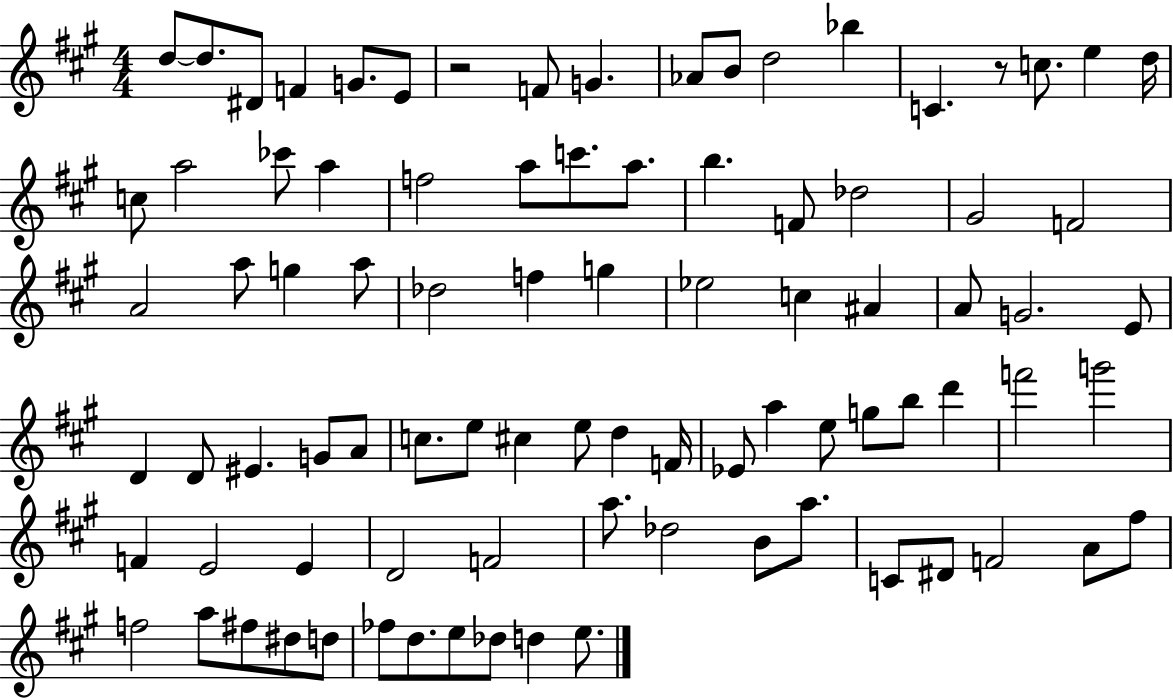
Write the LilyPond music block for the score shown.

{
  \clef treble
  \numericTimeSignature
  \time 4/4
  \key a \major
  d''8~ d''8. dis'8 f'4 g'8. e'8 | r2 f'8 g'4. | aes'8 b'8 d''2 bes''4 | c'4. r8 c''8. e''4 d''16 | \break c''8 a''2 ces'''8 a''4 | f''2 a''8 c'''8. a''8. | b''4. f'8 des''2 | gis'2 f'2 | \break a'2 a''8 g''4 a''8 | des''2 f''4 g''4 | ees''2 c''4 ais'4 | a'8 g'2. e'8 | \break d'4 d'8 eis'4. g'8 a'8 | c''8. e''8 cis''4 e''8 d''4 f'16 | ees'8 a''4 e''8 g''8 b''8 d'''4 | f'''2 g'''2 | \break f'4 e'2 e'4 | d'2 f'2 | a''8. des''2 b'8 a''8. | c'8 dis'8 f'2 a'8 fis''8 | \break f''2 a''8 fis''8 dis''8 d''8 | fes''8 d''8. e''8 des''8 d''4 e''8. | \bar "|."
}